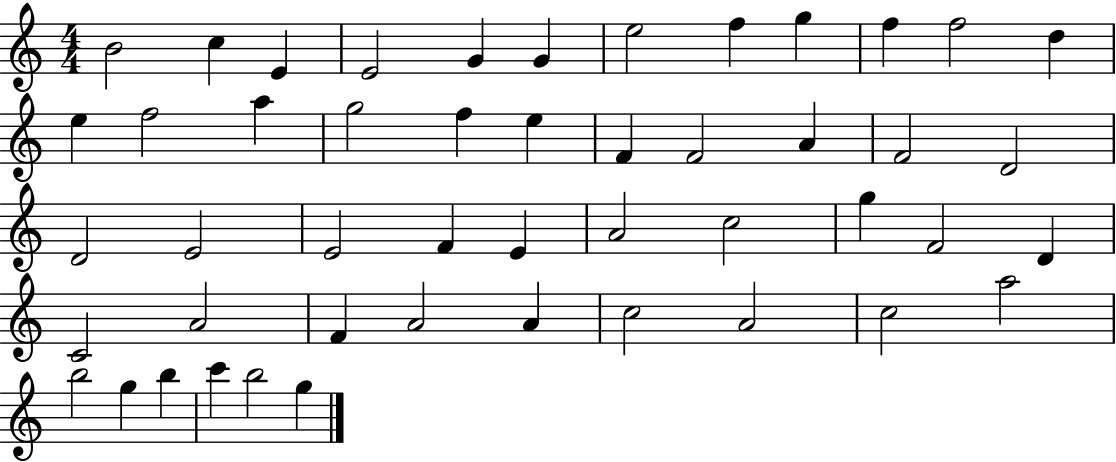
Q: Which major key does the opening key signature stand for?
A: C major